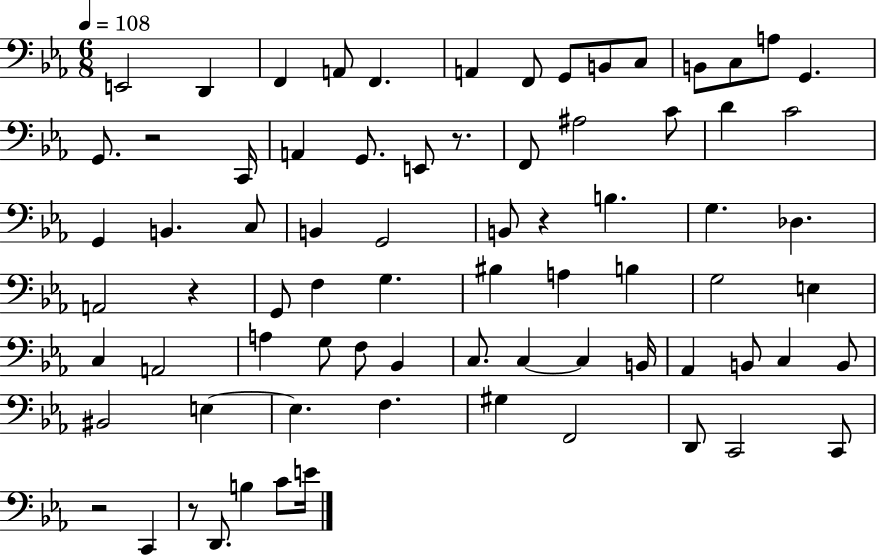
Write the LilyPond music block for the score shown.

{
  \clef bass
  \numericTimeSignature
  \time 6/8
  \key ees \major
  \tempo 4 = 108
  e,2 d,4 | f,4 a,8 f,4. | a,4 f,8 g,8 b,8 c8 | b,8 c8 a8 g,4. | \break g,8. r2 c,16 | a,4 g,8. e,8 r8. | f,8 ais2 c'8 | d'4 c'2 | \break g,4 b,4. c8 | b,4 g,2 | b,8 r4 b4. | g4. des4. | \break a,2 r4 | g,8 f4 g4. | bis4 a4 b4 | g2 e4 | \break c4 a,2 | a4 g8 f8 bes,4 | c8. c4~ c4 b,16 | aes,4 b,8 c4 b,8 | \break bis,2 e4~ | e4. f4. | gis4 f,2 | d,8 c,2 c,8 | \break r2 c,4 | r8 d,8. b4 c'8 e'16 | \bar "|."
}